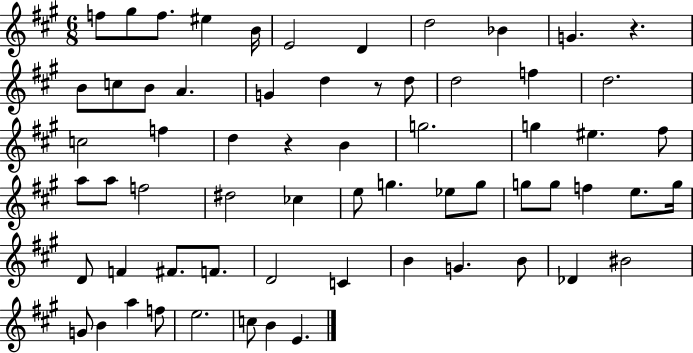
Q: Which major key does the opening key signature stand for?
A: A major